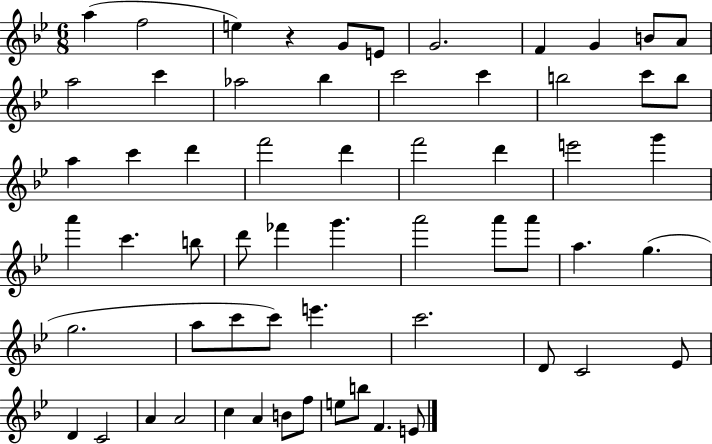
A5/q F5/h E5/q R/q G4/e E4/e G4/h. F4/q G4/q B4/e A4/e A5/h C6/q Ab5/h Bb5/q C6/h C6/q B5/h C6/e B5/e A5/q C6/q D6/q F6/h D6/q F6/h D6/q E6/h G6/q A6/q C6/q. B5/e D6/e Fb6/q G6/q. A6/h A6/e A6/e A5/q. G5/q. G5/h. A5/e C6/e C6/e E6/q. C6/h. D4/e C4/h Eb4/e D4/q C4/h A4/q A4/h C5/q A4/q B4/e F5/e E5/e B5/e F4/q. E4/e